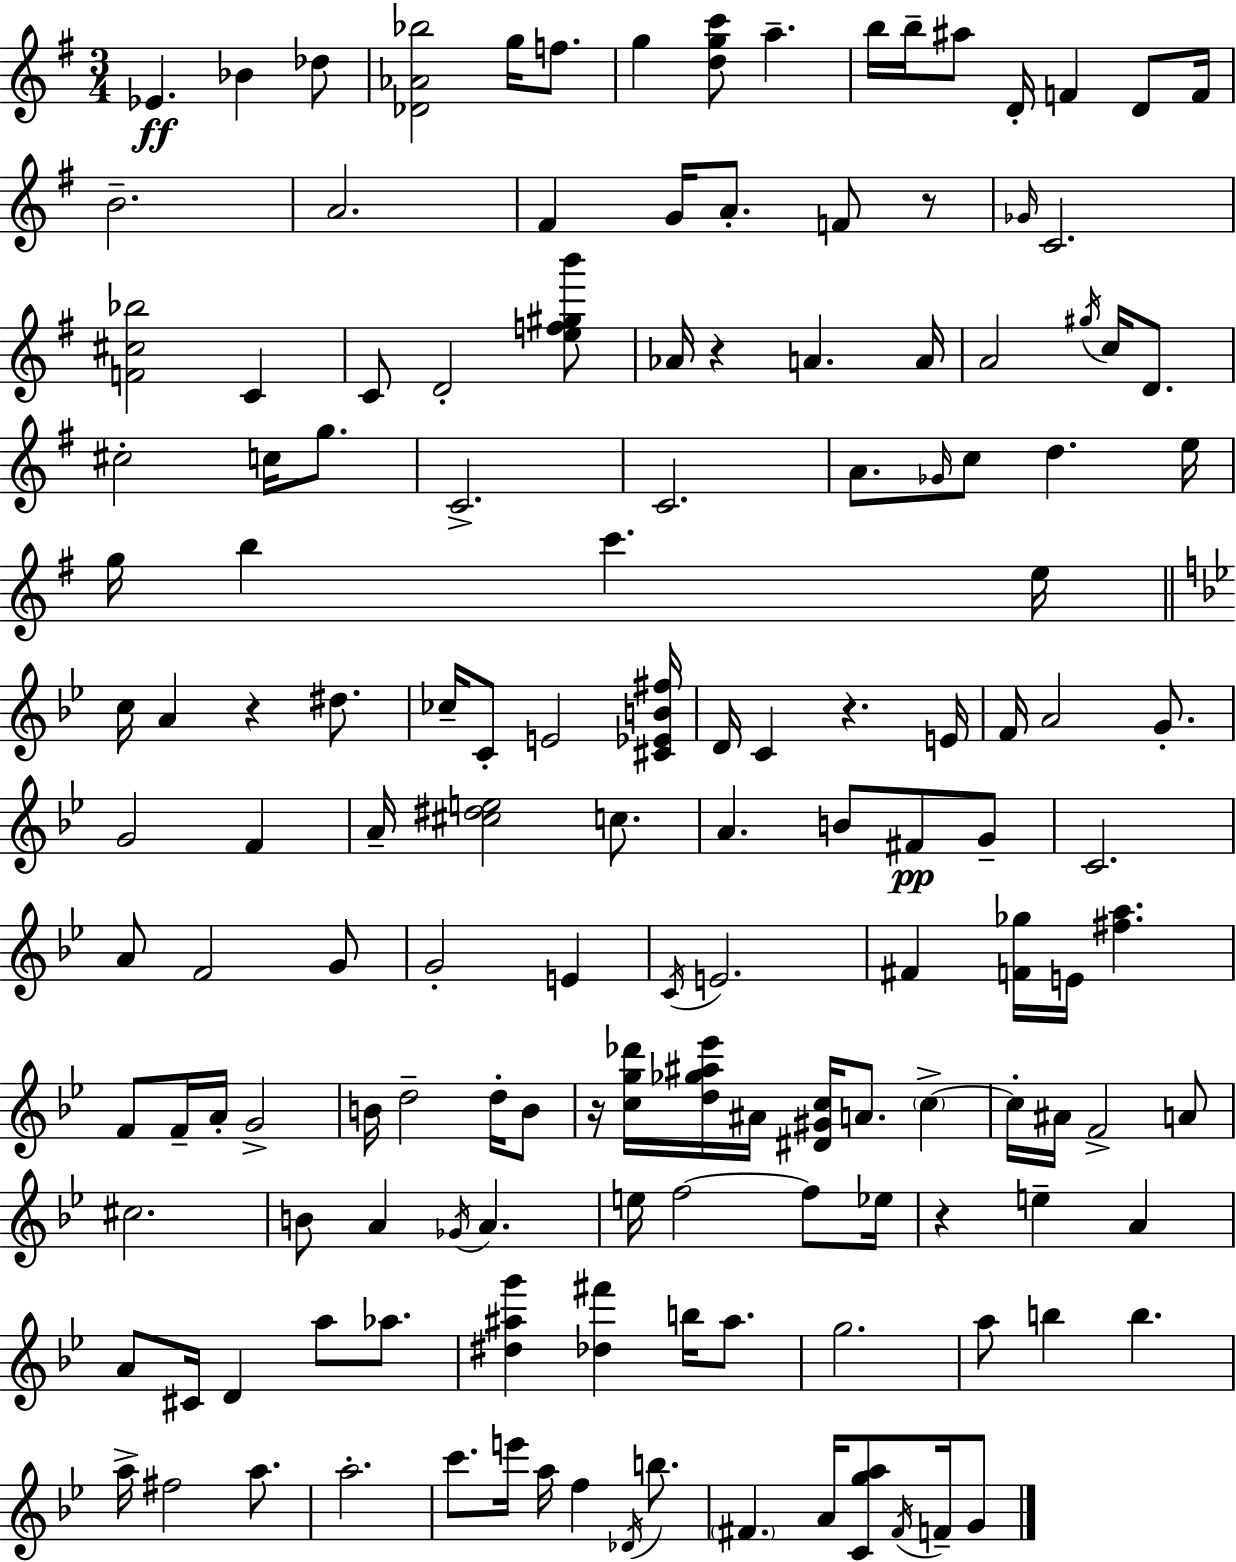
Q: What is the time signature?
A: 3/4